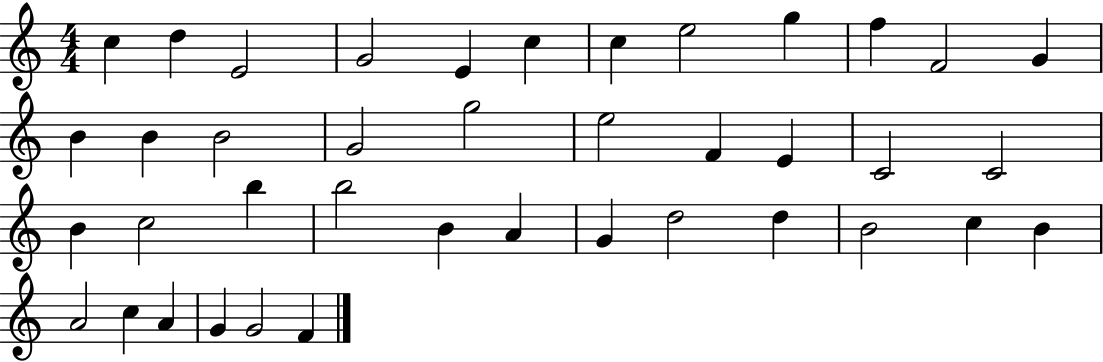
X:1
T:
M:4/4
L:1/8
K:C
c2 d2 E4 | G4 E2 c2 | c2 e4 g2 | f2 F4 G2 |
B2 B2 B4 | G4 g4 | e4 F2 E2 | C4 C4 |
B2 c4 b2 | b4 B2 A2 | G2 d4 d2 | B4 c2 B2 |
A4 c2 A2 | G2 G4 F2 |]